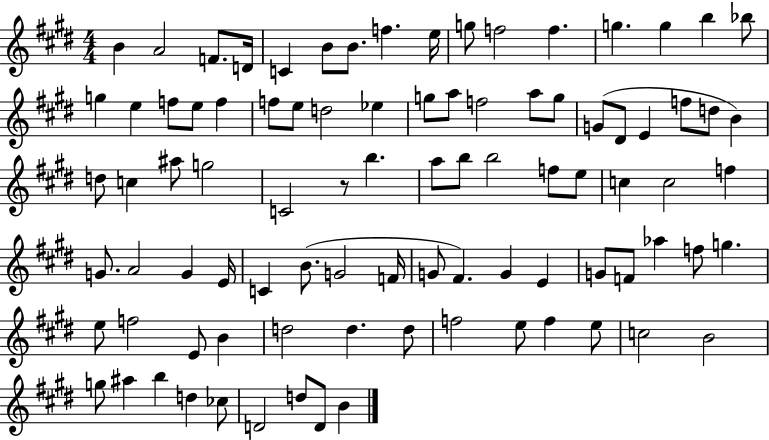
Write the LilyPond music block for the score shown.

{
  \clef treble
  \numericTimeSignature
  \time 4/4
  \key e \major
  b'4 a'2 f'8. d'16 | c'4 b'8 b'8. f''4. e''16 | g''8 f''2 f''4. | g''4. g''4 b''4 bes''8 | \break g''4 e''4 f''8 e''8 f''4 | f''8 e''8 d''2 ees''4 | g''8 a''8 f''2 a''8 g''8 | g'8( dis'8 e'4 f''8 d''8 b'4) | \break d''8 c''4 ais''8 g''2 | c'2 r8 b''4. | a''8 b''8 b''2 f''8 e''8 | c''4 c''2 f''4 | \break g'8. a'2 g'4 e'16 | c'4 b'8.( g'2 f'16 | g'8 fis'4.) g'4 e'4 | g'8 f'8 aes''4 f''8 g''4. | \break e''8 f''2 e'8 b'4 | d''2 d''4. d''8 | f''2 e''8 f''4 e''8 | c''2 b'2 | \break g''8 ais''4 b''4 d''4 ces''8 | d'2 d''8 d'8 b'4 | \bar "|."
}